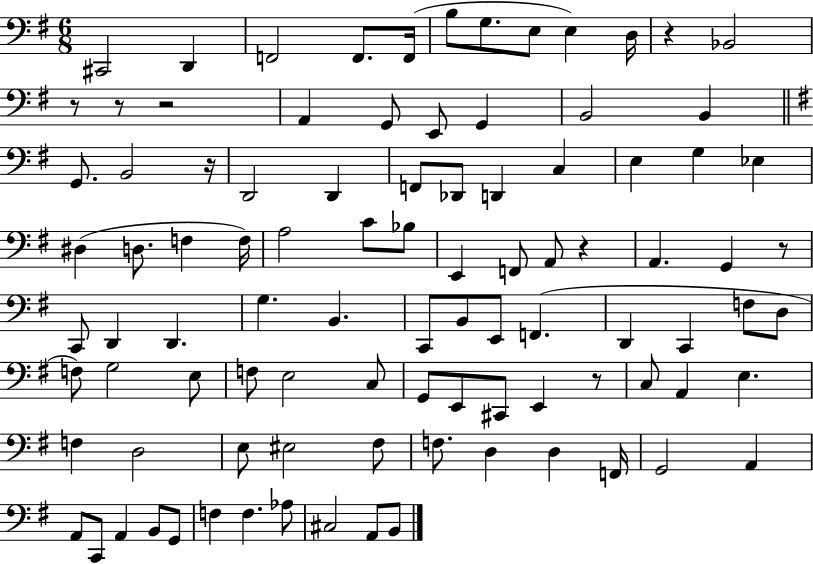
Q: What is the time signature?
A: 6/8